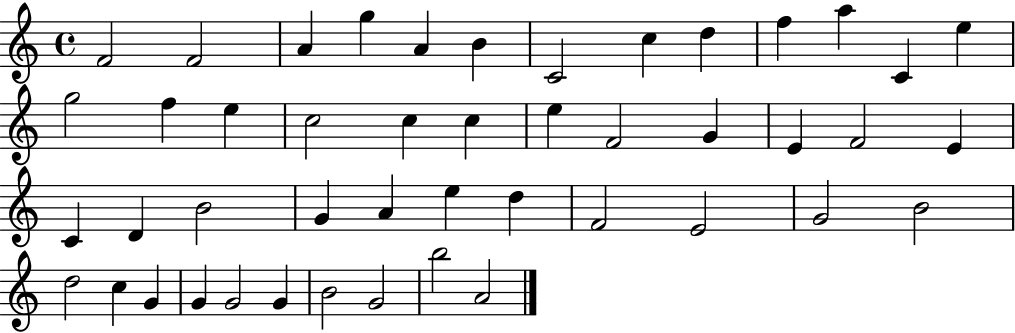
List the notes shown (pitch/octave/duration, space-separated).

F4/h F4/h A4/q G5/q A4/q B4/q C4/h C5/q D5/q F5/q A5/q C4/q E5/q G5/h F5/q E5/q C5/h C5/q C5/q E5/q F4/h G4/q E4/q F4/h E4/q C4/q D4/q B4/h G4/q A4/q E5/q D5/q F4/h E4/h G4/h B4/h D5/h C5/q G4/q G4/q G4/h G4/q B4/h G4/h B5/h A4/h